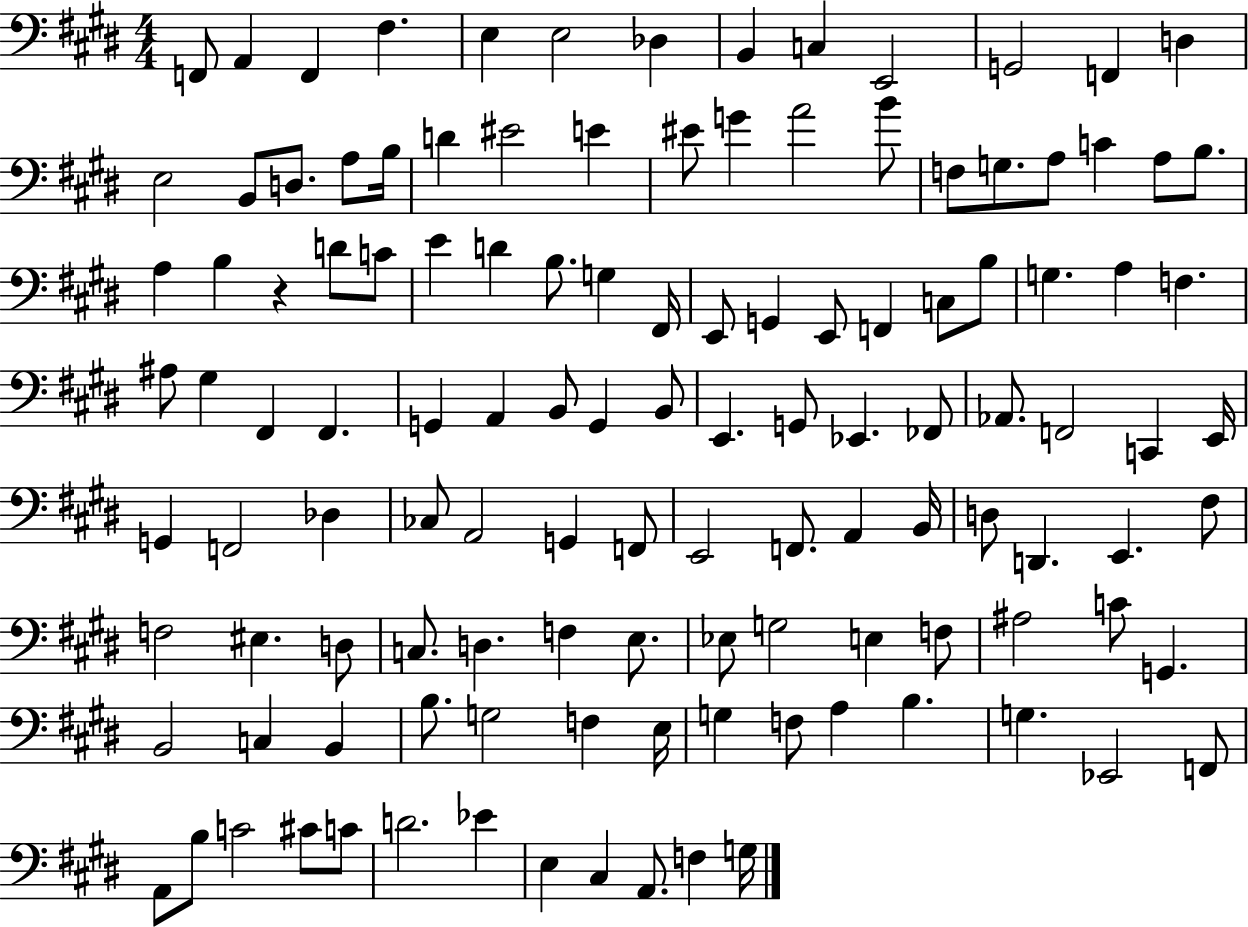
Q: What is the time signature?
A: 4/4